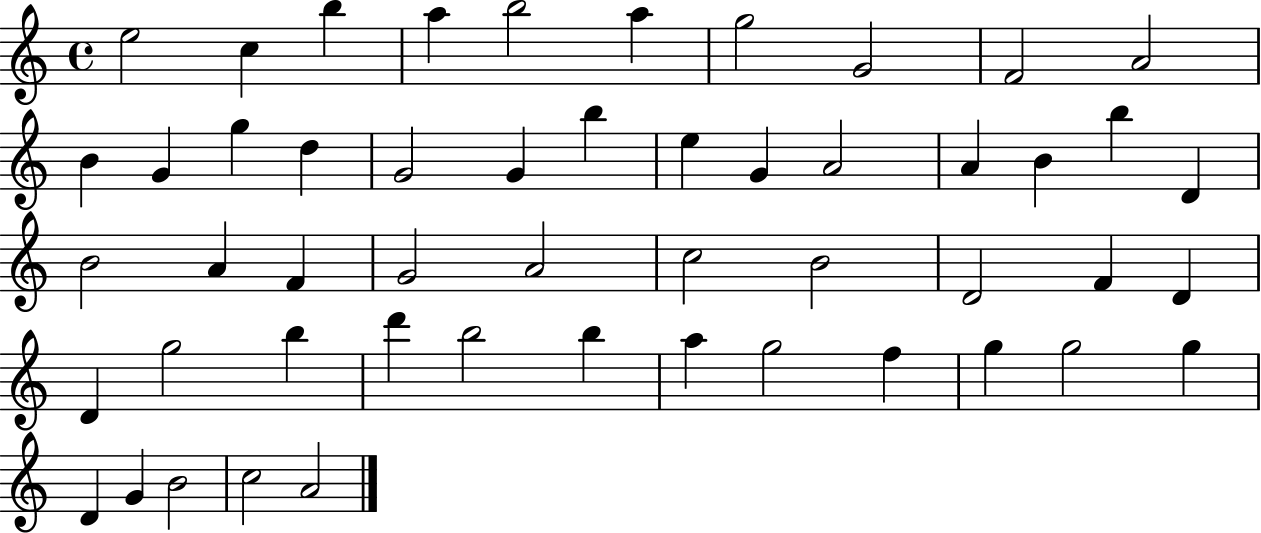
X:1
T:
M:C
L:1/8
K:C
e4 c2 b2 | a2 b4 a2 | g4 G4 | F4 A4 |
B2 G2 g2 d2 | G4 G2 b2 | e2 G2 A4 | A2 B2 b2 D2 |
B4 A2 F2 | G4 A4 | c4 B4 | D4 F2 D2 |
D2 g4 b2 | d'2 b4 b2 | a2 g4 f2 | g2 g4 g2 |
D2 G2 B4 | c4 A4 |]